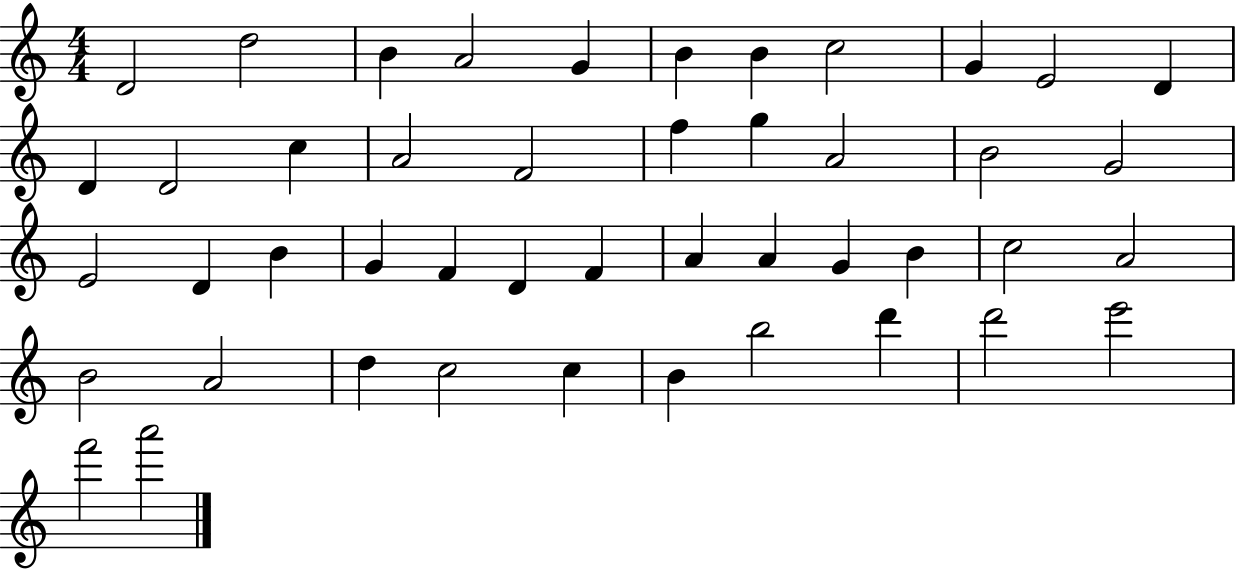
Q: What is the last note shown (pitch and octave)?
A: A6